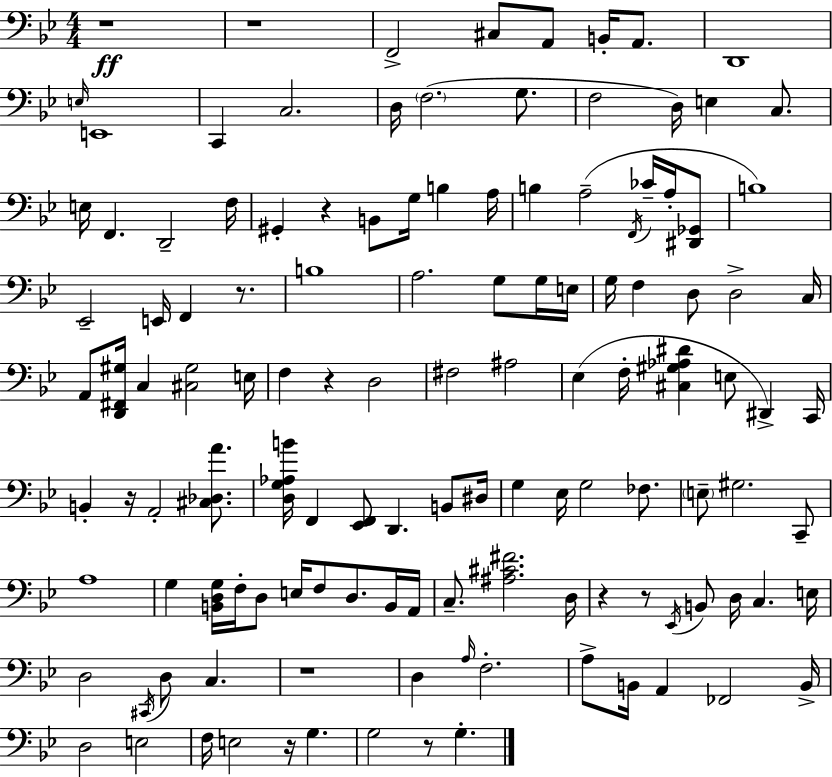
{
  \clef bass
  \numericTimeSignature
  \time 4/4
  \key g \minor
  r1\ff | r1 | f,2-> cis8 a,8 b,16-. a,8. | d,1 | \break \grace { e16 } e,1 | c,4 c2. | d16 \parenthesize f2.( g8. | f2 d16) e4 c8. | \break e16 f,4. d,2-- f16 | gis,4-. r4 b,8 g16 b4 a16 | b4 a2--( \acciaccatura { f,16 } ces'16-- a16-. <dis, ges,>8 | b1) | \break ees,2-- e,16 f,4 r8. | b1 | a2. g8 g16 e16 | g16 f4 d8 d2-> c16 | \break a,8 <d, fis, gis>16 c4 <cis gis>2 e16 | f4 r4 d2 | fis2 ais2 | ees4( f16-. <cis gis aes dis'>4 e8 dis,4->) c,16 | \break b,4-. r16 a,2-. <cis des a'>8. | <d g aes b'>16 f,4 <ees, f,>8 d,4. b,8 dis16 | g4 ees16 g2 fes8. | \parenthesize e8-- gis2. c,8-- | \break a1 | g4 <b, d g>16 f16-. d8 e16 f8 d8. b,16 a,16 | c8.-- <ais cis' fis'>2. d16 | r4 r8 \acciaccatura { ees,16 } b,8 d16 c4. e16 | \break d2 \acciaccatura { cis,16 } d8 c4. | r1 | d4 \grace { a16 } f2.-. | a8-> b,16 a,4 fes,2 b,16-> | \break d2 e2 | f16 e2 r16 g4. | g2 r8 g4.-. | \bar "|."
}